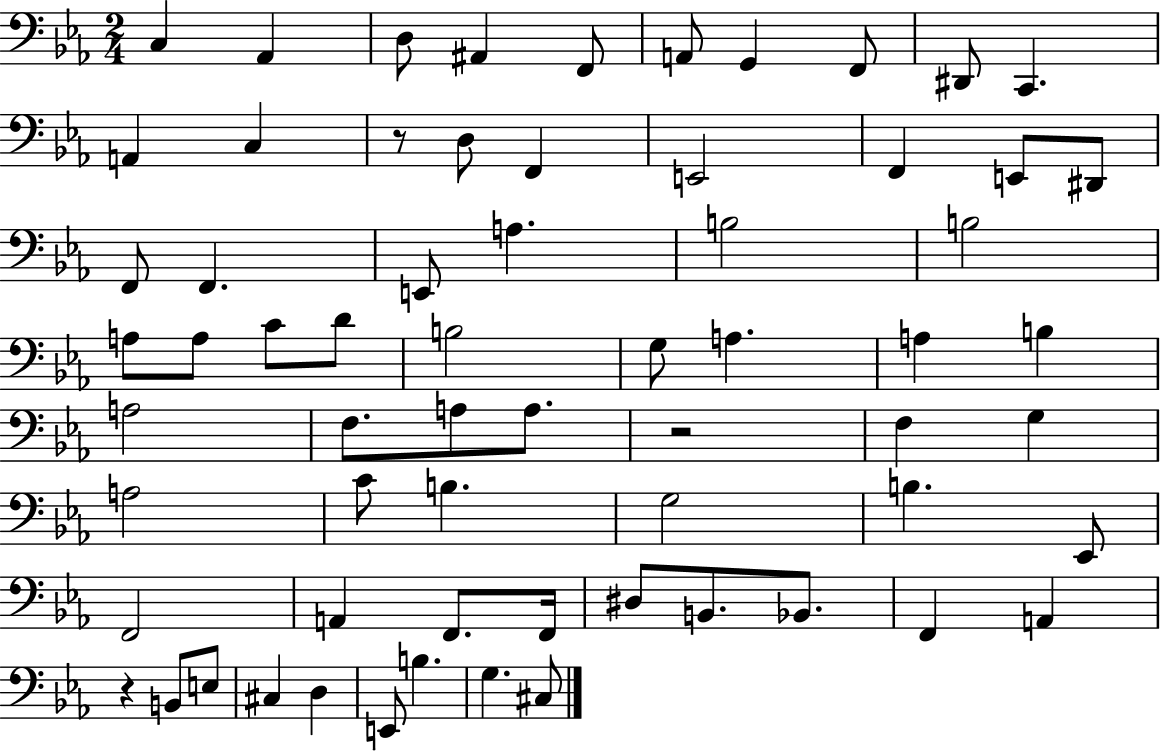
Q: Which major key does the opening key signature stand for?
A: Eb major